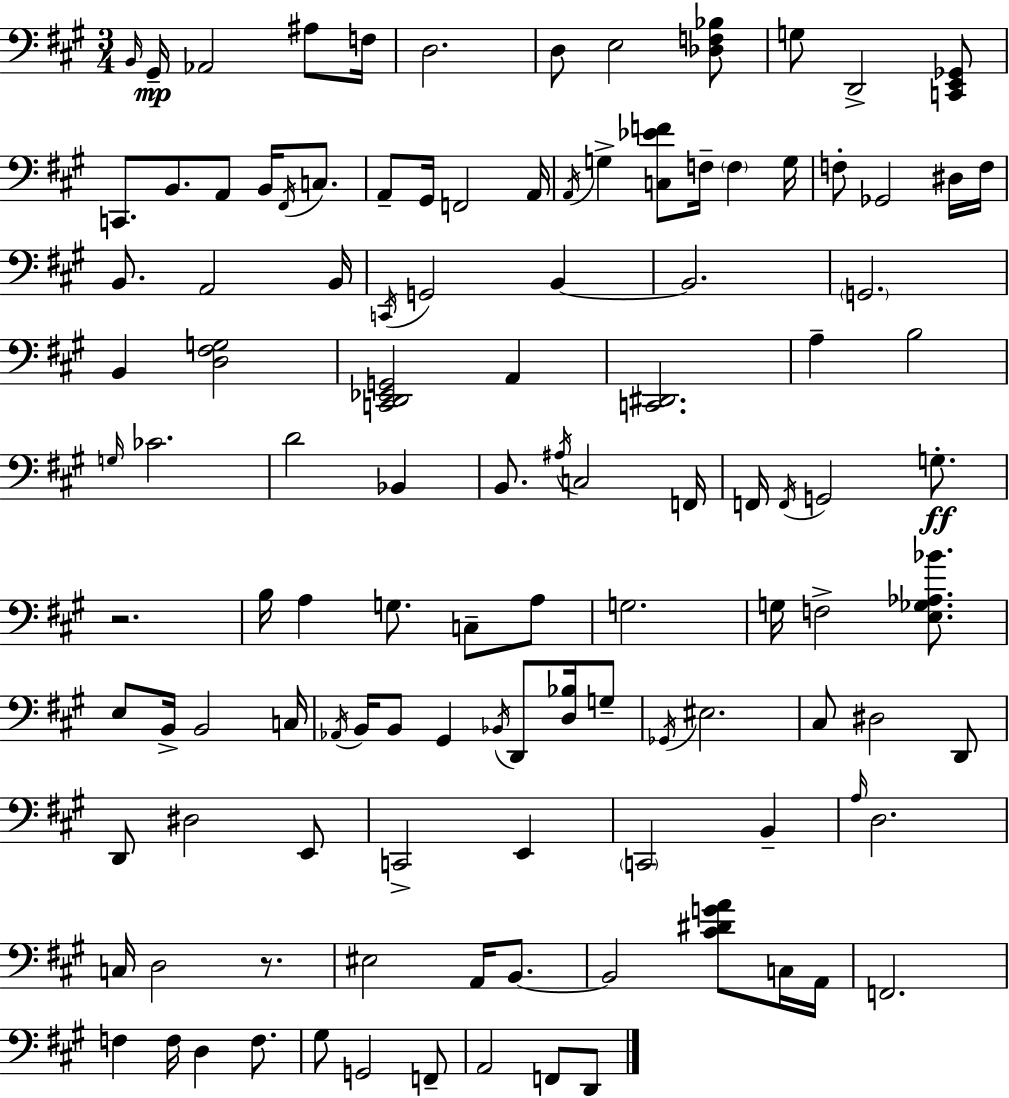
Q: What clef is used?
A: bass